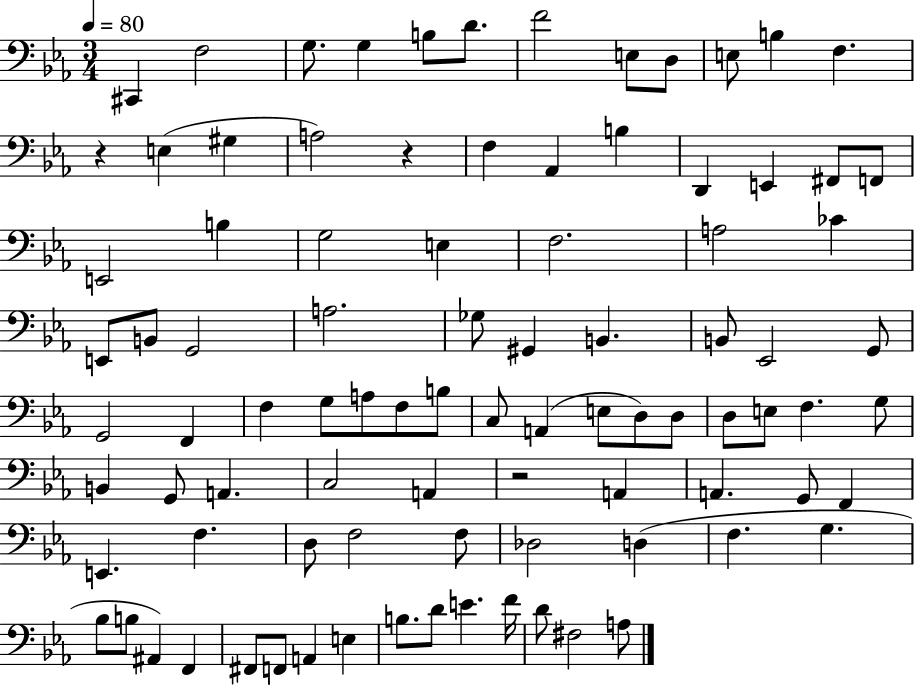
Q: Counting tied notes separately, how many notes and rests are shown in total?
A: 91